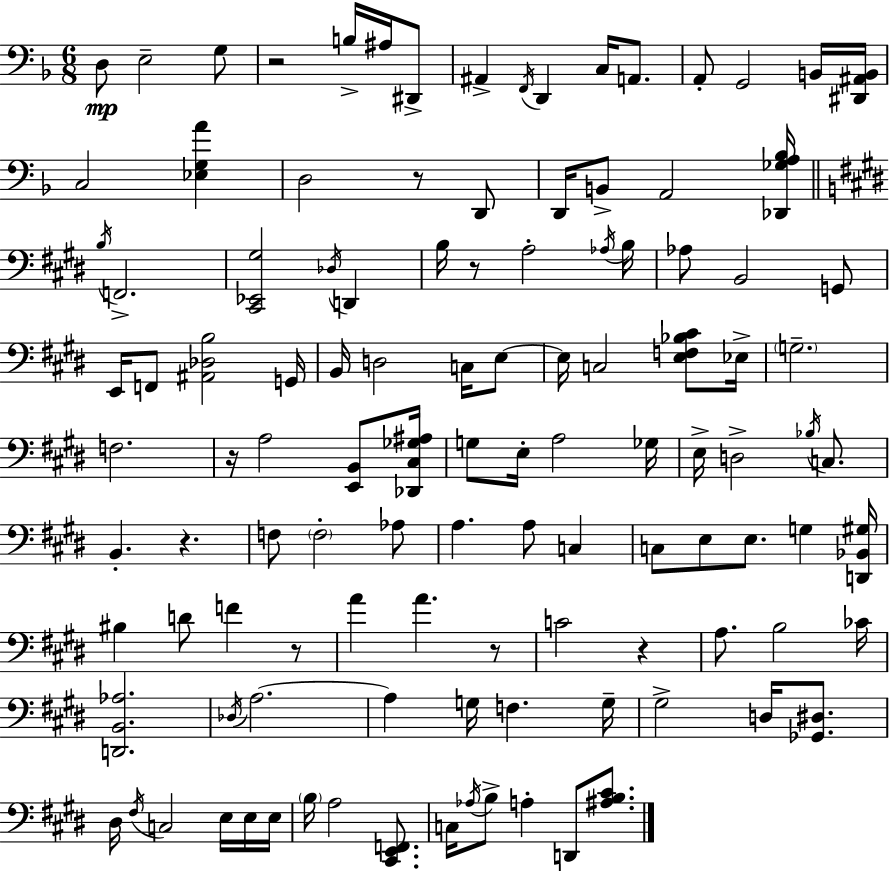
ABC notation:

X:1
T:
M:6/8
L:1/8
K:Dm clef=bass
!mp!D, !tenuto!E,4 G, | z4 !accent!=B,/2 ^A,/2 !accent!^D,, | !accent!^A,,2 {/F,,/2} D,,2 C,/2 =A,,3/2 | .A,, G,,4 =B,,/2 [^D,,^A,,=B,,]/2 |
C,4 [_E,G,A]2 | D,4 z D,, | D,,/2 !accent!=B,, A,,4 [_D,,_G,A,_B,]/2 ||
K:E clef=bass
{/B,/2} !accent!=F,,6 | [C,,_E,,G,]4 {/_D,/2} =D,,2 | B,/2 z .A,4 {/_A,/2} B,/2 | _A, B,,4 =G,, |
E,,/2 =F,, [^A,,_D,B,]4 =G,,/2 | B,,/2 =D,4 =C,/2 E,- | E,/2 =C,4 [E,=F,_B,^C] !accent!_E,/2 | !tenuto!=G,6 |
=F,6 | z/2 A,4 [E,,B,,] [_D,,C,_G,^A,]/2 | =G, .E,/2 A,4 _G,/2 | !accent!E,/2 !accent!=D,4 {/_B,/2} =C,3/2 |
.B,,3 z3 | =F, .=F,4 _A, | A,3 A, =C,2 | =C, E, E,3/2 =G,2 [=D,,_B,,^G,]/2 |
^B,2 =D =F2 z | A2 A3 z | =C4 z2 | A,3/2 B,4 _C/2 |
[=D,,B,,_A,]6 | {/_D,/2} A,6- | A,2 =G,/2 =F,3 !tenuto!=G,/2 | !accent!G,4 =D,/2 [_G,,^D,]3/2 |
D,/2 {/F,/2} =C,4 E,/2 E,/2 E,/2 | B,/2 A,4 [C,,E,,=F,,]3/2 | =C,/2 {/_A,/2} !accent!B, .=A,2 =D,, [^A,B,^C]3/2 |]